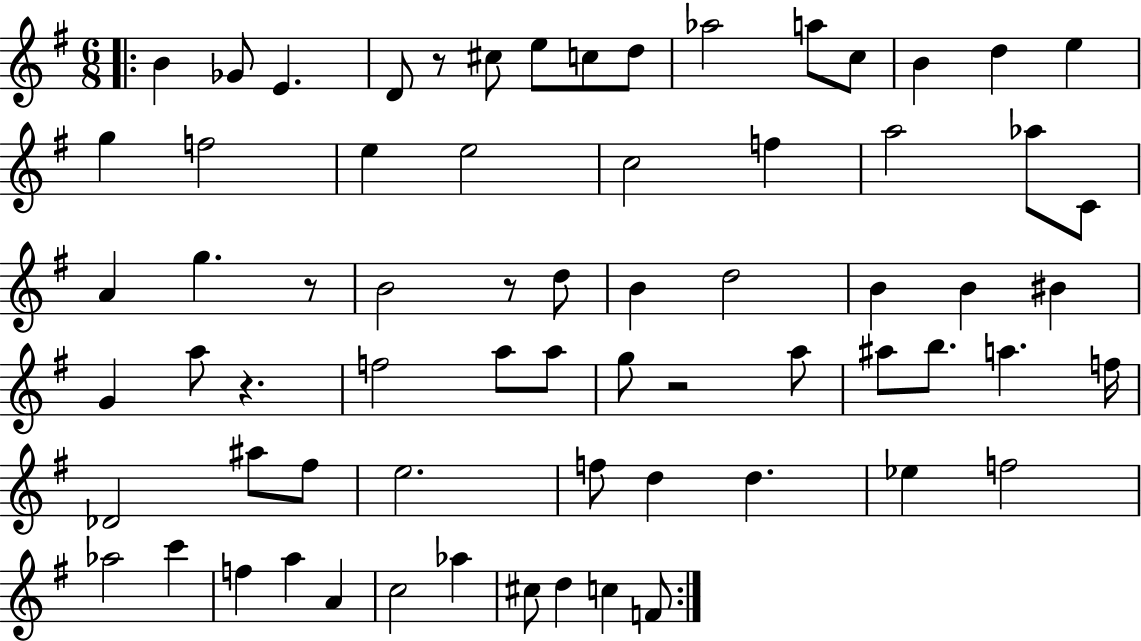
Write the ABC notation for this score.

X:1
T:
M:6/8
L:1/8
K:G
|: B2 _G E3 | D z ^c e =c d | _a4 =a c | B2 d2 e2 |
g2 =f4 | e2 e4 | c4 =f2 | a4 _a C |
A2 g3 z | B4 z d | B2 d4 | B2 B2 ^B2 |
G2 a z3 | =f4 a a | g z4 a | ^a b3/2 =a3 =f/2 |
_D4 ^a f | e6 | =f d2 d3 | _e2 =f4 |
_a4 c'2 | =f2 a2 A2 | c4 _a2 | ^c d2 =c2 =F :|